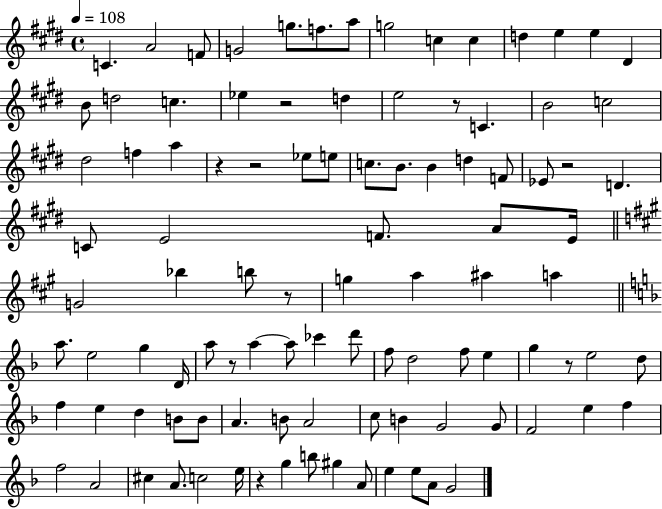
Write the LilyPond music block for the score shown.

{
  \clef treble
  \time 4/4
  \defaultTimeSignature
  \key e \major
  \tempo 4 = 108
  c'4. a'2 f'8 | g'2 g''8. f''8. a''8 | g''2 c''4 c''4 | d''4 e''4 e''4 dis'4 | \break b'8 d''2 c''4. | ees''4 r2 d''4 | e''2 r8 c'4. | b'2 c''2 | \break dis''2 f''4 a''4 | r4 r2 ees''8 e''8 | c''8. b'8. b'4 d''4 f'8 | ees'8 r2 d'4. | \break c'8 e'2 f'8. a'8 e'16 | \bar "||" \break \key a \major g'2 bes''4 b''8 r8 | g''4 a''4 ais''4 a''4 | \bar "||" \break \key f \major a''8. e''2 g''4 d'16 | a''8 r8 a''4~ a''8 ces'''4 d'''8 | f''8 d''2 f''8 e''4 | g''4 r8 e''2 d''8 | \break f''4 e''4 d''4 b'8 b'8 | a'4. b'8 a'2 | c''8 b'4 g'2 g'8 | f'2 e''4 f''4 | \break f''2 a'2 | cis''4 a'8. c''2 e''16 | r4 g''4 b''8 gis''4 a'8 | e''4 e''8 a'8 g'2 | \break \bar "|."
}